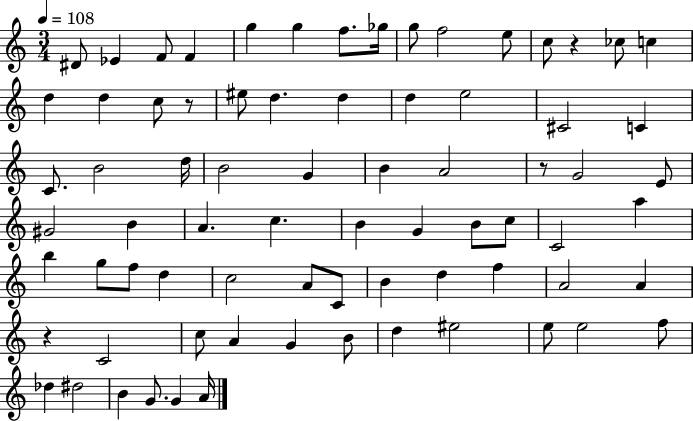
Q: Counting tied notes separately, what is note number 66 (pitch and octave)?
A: Db5